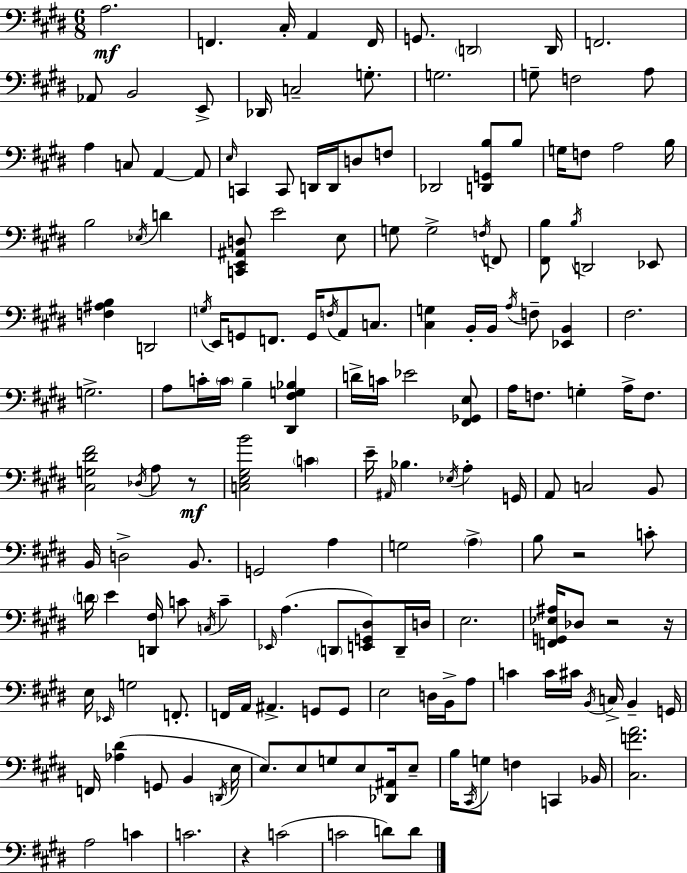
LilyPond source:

{
  \clef bass
  \numericTimeSignature
  \time 6/8
  \key e \major
  a2.\mf | f,4. cis16-. a,4 f,16 | g,8. \parenthesize d,2 d,16 | f,2. | \break aes,8 b,2 e,8-> | des,16 c2-- g8.-. | g2. | g8-- f2 a8 | \break a4 c8 a,4~ a,8 | \grace { e16 } c,4 c,8 d,16 d,16 d8 f8 | des,2 <d, g, b>8 b8 | g16 f8 a2 b16 | \break b2 \acciaccatura { ees16 } d'4 | <c, e, ais, d>8 e'2 e8 | g8 g2-> \acciaccatura { f16 } f,8 | <fis, b>8 \acciaccatura { b16 } d,2 ees,8 | \break <f ais b>4 d,2 | \acciaccatura { g16 } e,16 g,8 f,8. g,16 \acciaccatura { f16 } a,8 c8. | <cis g>4 b,16-. b,16 \acciaccatura { a16 } f8-- <ees, b,>4 | fis2. | \break g2.-> | a8 c'16-. \parenthesize c'16 b4-- <dis, fis g bes>4 | d'16-> c'16 ees'2 <fis, ges, e>8 | a16 f8. g4-. a16-> f8. | \break <cis g dis' fis'>2 \acciaccatura { des16 } a8 r8\mf | <c e gis b'>2 \parenthesize c'4 | e'16-- \grace { ais,16 } bes4. \acciaccatura { ees16 } a4-. g,16 | a,8 c2 b,8 | \break b,16 d2-> b,8. | g,2 a4 | g2 \parenthesize a4-> | b8 r2 c'8-. | \break \parenthesize d'16 e'4 <d, fis>16 c'8 \acciaccatura { c16 } c'4-- | \grace { ees,16 }( a4. \parenthesize d,8 <e, g, dis>8) d,16-- d16 | e2. | <f, g, ees ais>16 des8 r2 r16 | \break e16 \grace { ees,16 } g2 f,8.-. | f,16 a,16 ais,4.-> g,8 g,8 | e2 d16 b,16-> a8 | c'4 c'16 cis'16 \acciaccatura { b,16 } c16-> b,4-- g,16 | \break f,16 <aes dis'>4( g,8 b,4 \acciaccatura { d,16 } e16 | e8.) e8 g8 e8 <des, ais,>16 e8-- | b16 \acciaccatura { cis,16 } g8 f4 c,4 bes,16 | <cis f' a'>2. | \break a2 c'4 | c'2. | r4 c'2( | c'2 d'8) d'8 | \break \bar "|."
}